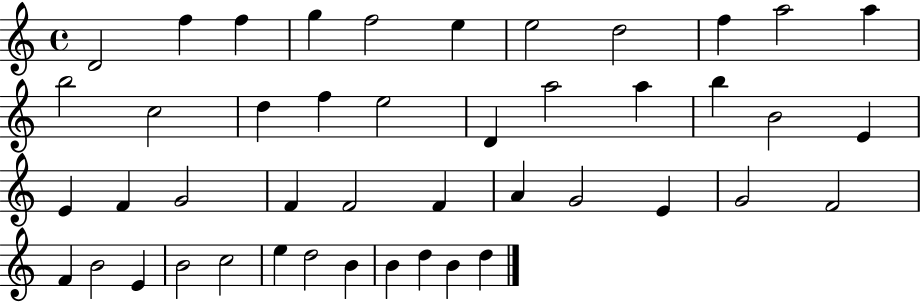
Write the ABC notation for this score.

X:1
T:
M:C
L:1/8
K:C
D4 f2 f2 | g2 f4 e2 | e4 d4 | f2 a4 a2 |
b4 c4 | d2 f2 e4 | D2 a4 a2 | b2 B4 E2 |
E2 F2 G4 | F2 F4 F2 | A2 G4 E2 | G4 F4 |
F2 B4 E2 | B4 c4 | e2 d4 B2 | B2 d2 B2 d2 |]